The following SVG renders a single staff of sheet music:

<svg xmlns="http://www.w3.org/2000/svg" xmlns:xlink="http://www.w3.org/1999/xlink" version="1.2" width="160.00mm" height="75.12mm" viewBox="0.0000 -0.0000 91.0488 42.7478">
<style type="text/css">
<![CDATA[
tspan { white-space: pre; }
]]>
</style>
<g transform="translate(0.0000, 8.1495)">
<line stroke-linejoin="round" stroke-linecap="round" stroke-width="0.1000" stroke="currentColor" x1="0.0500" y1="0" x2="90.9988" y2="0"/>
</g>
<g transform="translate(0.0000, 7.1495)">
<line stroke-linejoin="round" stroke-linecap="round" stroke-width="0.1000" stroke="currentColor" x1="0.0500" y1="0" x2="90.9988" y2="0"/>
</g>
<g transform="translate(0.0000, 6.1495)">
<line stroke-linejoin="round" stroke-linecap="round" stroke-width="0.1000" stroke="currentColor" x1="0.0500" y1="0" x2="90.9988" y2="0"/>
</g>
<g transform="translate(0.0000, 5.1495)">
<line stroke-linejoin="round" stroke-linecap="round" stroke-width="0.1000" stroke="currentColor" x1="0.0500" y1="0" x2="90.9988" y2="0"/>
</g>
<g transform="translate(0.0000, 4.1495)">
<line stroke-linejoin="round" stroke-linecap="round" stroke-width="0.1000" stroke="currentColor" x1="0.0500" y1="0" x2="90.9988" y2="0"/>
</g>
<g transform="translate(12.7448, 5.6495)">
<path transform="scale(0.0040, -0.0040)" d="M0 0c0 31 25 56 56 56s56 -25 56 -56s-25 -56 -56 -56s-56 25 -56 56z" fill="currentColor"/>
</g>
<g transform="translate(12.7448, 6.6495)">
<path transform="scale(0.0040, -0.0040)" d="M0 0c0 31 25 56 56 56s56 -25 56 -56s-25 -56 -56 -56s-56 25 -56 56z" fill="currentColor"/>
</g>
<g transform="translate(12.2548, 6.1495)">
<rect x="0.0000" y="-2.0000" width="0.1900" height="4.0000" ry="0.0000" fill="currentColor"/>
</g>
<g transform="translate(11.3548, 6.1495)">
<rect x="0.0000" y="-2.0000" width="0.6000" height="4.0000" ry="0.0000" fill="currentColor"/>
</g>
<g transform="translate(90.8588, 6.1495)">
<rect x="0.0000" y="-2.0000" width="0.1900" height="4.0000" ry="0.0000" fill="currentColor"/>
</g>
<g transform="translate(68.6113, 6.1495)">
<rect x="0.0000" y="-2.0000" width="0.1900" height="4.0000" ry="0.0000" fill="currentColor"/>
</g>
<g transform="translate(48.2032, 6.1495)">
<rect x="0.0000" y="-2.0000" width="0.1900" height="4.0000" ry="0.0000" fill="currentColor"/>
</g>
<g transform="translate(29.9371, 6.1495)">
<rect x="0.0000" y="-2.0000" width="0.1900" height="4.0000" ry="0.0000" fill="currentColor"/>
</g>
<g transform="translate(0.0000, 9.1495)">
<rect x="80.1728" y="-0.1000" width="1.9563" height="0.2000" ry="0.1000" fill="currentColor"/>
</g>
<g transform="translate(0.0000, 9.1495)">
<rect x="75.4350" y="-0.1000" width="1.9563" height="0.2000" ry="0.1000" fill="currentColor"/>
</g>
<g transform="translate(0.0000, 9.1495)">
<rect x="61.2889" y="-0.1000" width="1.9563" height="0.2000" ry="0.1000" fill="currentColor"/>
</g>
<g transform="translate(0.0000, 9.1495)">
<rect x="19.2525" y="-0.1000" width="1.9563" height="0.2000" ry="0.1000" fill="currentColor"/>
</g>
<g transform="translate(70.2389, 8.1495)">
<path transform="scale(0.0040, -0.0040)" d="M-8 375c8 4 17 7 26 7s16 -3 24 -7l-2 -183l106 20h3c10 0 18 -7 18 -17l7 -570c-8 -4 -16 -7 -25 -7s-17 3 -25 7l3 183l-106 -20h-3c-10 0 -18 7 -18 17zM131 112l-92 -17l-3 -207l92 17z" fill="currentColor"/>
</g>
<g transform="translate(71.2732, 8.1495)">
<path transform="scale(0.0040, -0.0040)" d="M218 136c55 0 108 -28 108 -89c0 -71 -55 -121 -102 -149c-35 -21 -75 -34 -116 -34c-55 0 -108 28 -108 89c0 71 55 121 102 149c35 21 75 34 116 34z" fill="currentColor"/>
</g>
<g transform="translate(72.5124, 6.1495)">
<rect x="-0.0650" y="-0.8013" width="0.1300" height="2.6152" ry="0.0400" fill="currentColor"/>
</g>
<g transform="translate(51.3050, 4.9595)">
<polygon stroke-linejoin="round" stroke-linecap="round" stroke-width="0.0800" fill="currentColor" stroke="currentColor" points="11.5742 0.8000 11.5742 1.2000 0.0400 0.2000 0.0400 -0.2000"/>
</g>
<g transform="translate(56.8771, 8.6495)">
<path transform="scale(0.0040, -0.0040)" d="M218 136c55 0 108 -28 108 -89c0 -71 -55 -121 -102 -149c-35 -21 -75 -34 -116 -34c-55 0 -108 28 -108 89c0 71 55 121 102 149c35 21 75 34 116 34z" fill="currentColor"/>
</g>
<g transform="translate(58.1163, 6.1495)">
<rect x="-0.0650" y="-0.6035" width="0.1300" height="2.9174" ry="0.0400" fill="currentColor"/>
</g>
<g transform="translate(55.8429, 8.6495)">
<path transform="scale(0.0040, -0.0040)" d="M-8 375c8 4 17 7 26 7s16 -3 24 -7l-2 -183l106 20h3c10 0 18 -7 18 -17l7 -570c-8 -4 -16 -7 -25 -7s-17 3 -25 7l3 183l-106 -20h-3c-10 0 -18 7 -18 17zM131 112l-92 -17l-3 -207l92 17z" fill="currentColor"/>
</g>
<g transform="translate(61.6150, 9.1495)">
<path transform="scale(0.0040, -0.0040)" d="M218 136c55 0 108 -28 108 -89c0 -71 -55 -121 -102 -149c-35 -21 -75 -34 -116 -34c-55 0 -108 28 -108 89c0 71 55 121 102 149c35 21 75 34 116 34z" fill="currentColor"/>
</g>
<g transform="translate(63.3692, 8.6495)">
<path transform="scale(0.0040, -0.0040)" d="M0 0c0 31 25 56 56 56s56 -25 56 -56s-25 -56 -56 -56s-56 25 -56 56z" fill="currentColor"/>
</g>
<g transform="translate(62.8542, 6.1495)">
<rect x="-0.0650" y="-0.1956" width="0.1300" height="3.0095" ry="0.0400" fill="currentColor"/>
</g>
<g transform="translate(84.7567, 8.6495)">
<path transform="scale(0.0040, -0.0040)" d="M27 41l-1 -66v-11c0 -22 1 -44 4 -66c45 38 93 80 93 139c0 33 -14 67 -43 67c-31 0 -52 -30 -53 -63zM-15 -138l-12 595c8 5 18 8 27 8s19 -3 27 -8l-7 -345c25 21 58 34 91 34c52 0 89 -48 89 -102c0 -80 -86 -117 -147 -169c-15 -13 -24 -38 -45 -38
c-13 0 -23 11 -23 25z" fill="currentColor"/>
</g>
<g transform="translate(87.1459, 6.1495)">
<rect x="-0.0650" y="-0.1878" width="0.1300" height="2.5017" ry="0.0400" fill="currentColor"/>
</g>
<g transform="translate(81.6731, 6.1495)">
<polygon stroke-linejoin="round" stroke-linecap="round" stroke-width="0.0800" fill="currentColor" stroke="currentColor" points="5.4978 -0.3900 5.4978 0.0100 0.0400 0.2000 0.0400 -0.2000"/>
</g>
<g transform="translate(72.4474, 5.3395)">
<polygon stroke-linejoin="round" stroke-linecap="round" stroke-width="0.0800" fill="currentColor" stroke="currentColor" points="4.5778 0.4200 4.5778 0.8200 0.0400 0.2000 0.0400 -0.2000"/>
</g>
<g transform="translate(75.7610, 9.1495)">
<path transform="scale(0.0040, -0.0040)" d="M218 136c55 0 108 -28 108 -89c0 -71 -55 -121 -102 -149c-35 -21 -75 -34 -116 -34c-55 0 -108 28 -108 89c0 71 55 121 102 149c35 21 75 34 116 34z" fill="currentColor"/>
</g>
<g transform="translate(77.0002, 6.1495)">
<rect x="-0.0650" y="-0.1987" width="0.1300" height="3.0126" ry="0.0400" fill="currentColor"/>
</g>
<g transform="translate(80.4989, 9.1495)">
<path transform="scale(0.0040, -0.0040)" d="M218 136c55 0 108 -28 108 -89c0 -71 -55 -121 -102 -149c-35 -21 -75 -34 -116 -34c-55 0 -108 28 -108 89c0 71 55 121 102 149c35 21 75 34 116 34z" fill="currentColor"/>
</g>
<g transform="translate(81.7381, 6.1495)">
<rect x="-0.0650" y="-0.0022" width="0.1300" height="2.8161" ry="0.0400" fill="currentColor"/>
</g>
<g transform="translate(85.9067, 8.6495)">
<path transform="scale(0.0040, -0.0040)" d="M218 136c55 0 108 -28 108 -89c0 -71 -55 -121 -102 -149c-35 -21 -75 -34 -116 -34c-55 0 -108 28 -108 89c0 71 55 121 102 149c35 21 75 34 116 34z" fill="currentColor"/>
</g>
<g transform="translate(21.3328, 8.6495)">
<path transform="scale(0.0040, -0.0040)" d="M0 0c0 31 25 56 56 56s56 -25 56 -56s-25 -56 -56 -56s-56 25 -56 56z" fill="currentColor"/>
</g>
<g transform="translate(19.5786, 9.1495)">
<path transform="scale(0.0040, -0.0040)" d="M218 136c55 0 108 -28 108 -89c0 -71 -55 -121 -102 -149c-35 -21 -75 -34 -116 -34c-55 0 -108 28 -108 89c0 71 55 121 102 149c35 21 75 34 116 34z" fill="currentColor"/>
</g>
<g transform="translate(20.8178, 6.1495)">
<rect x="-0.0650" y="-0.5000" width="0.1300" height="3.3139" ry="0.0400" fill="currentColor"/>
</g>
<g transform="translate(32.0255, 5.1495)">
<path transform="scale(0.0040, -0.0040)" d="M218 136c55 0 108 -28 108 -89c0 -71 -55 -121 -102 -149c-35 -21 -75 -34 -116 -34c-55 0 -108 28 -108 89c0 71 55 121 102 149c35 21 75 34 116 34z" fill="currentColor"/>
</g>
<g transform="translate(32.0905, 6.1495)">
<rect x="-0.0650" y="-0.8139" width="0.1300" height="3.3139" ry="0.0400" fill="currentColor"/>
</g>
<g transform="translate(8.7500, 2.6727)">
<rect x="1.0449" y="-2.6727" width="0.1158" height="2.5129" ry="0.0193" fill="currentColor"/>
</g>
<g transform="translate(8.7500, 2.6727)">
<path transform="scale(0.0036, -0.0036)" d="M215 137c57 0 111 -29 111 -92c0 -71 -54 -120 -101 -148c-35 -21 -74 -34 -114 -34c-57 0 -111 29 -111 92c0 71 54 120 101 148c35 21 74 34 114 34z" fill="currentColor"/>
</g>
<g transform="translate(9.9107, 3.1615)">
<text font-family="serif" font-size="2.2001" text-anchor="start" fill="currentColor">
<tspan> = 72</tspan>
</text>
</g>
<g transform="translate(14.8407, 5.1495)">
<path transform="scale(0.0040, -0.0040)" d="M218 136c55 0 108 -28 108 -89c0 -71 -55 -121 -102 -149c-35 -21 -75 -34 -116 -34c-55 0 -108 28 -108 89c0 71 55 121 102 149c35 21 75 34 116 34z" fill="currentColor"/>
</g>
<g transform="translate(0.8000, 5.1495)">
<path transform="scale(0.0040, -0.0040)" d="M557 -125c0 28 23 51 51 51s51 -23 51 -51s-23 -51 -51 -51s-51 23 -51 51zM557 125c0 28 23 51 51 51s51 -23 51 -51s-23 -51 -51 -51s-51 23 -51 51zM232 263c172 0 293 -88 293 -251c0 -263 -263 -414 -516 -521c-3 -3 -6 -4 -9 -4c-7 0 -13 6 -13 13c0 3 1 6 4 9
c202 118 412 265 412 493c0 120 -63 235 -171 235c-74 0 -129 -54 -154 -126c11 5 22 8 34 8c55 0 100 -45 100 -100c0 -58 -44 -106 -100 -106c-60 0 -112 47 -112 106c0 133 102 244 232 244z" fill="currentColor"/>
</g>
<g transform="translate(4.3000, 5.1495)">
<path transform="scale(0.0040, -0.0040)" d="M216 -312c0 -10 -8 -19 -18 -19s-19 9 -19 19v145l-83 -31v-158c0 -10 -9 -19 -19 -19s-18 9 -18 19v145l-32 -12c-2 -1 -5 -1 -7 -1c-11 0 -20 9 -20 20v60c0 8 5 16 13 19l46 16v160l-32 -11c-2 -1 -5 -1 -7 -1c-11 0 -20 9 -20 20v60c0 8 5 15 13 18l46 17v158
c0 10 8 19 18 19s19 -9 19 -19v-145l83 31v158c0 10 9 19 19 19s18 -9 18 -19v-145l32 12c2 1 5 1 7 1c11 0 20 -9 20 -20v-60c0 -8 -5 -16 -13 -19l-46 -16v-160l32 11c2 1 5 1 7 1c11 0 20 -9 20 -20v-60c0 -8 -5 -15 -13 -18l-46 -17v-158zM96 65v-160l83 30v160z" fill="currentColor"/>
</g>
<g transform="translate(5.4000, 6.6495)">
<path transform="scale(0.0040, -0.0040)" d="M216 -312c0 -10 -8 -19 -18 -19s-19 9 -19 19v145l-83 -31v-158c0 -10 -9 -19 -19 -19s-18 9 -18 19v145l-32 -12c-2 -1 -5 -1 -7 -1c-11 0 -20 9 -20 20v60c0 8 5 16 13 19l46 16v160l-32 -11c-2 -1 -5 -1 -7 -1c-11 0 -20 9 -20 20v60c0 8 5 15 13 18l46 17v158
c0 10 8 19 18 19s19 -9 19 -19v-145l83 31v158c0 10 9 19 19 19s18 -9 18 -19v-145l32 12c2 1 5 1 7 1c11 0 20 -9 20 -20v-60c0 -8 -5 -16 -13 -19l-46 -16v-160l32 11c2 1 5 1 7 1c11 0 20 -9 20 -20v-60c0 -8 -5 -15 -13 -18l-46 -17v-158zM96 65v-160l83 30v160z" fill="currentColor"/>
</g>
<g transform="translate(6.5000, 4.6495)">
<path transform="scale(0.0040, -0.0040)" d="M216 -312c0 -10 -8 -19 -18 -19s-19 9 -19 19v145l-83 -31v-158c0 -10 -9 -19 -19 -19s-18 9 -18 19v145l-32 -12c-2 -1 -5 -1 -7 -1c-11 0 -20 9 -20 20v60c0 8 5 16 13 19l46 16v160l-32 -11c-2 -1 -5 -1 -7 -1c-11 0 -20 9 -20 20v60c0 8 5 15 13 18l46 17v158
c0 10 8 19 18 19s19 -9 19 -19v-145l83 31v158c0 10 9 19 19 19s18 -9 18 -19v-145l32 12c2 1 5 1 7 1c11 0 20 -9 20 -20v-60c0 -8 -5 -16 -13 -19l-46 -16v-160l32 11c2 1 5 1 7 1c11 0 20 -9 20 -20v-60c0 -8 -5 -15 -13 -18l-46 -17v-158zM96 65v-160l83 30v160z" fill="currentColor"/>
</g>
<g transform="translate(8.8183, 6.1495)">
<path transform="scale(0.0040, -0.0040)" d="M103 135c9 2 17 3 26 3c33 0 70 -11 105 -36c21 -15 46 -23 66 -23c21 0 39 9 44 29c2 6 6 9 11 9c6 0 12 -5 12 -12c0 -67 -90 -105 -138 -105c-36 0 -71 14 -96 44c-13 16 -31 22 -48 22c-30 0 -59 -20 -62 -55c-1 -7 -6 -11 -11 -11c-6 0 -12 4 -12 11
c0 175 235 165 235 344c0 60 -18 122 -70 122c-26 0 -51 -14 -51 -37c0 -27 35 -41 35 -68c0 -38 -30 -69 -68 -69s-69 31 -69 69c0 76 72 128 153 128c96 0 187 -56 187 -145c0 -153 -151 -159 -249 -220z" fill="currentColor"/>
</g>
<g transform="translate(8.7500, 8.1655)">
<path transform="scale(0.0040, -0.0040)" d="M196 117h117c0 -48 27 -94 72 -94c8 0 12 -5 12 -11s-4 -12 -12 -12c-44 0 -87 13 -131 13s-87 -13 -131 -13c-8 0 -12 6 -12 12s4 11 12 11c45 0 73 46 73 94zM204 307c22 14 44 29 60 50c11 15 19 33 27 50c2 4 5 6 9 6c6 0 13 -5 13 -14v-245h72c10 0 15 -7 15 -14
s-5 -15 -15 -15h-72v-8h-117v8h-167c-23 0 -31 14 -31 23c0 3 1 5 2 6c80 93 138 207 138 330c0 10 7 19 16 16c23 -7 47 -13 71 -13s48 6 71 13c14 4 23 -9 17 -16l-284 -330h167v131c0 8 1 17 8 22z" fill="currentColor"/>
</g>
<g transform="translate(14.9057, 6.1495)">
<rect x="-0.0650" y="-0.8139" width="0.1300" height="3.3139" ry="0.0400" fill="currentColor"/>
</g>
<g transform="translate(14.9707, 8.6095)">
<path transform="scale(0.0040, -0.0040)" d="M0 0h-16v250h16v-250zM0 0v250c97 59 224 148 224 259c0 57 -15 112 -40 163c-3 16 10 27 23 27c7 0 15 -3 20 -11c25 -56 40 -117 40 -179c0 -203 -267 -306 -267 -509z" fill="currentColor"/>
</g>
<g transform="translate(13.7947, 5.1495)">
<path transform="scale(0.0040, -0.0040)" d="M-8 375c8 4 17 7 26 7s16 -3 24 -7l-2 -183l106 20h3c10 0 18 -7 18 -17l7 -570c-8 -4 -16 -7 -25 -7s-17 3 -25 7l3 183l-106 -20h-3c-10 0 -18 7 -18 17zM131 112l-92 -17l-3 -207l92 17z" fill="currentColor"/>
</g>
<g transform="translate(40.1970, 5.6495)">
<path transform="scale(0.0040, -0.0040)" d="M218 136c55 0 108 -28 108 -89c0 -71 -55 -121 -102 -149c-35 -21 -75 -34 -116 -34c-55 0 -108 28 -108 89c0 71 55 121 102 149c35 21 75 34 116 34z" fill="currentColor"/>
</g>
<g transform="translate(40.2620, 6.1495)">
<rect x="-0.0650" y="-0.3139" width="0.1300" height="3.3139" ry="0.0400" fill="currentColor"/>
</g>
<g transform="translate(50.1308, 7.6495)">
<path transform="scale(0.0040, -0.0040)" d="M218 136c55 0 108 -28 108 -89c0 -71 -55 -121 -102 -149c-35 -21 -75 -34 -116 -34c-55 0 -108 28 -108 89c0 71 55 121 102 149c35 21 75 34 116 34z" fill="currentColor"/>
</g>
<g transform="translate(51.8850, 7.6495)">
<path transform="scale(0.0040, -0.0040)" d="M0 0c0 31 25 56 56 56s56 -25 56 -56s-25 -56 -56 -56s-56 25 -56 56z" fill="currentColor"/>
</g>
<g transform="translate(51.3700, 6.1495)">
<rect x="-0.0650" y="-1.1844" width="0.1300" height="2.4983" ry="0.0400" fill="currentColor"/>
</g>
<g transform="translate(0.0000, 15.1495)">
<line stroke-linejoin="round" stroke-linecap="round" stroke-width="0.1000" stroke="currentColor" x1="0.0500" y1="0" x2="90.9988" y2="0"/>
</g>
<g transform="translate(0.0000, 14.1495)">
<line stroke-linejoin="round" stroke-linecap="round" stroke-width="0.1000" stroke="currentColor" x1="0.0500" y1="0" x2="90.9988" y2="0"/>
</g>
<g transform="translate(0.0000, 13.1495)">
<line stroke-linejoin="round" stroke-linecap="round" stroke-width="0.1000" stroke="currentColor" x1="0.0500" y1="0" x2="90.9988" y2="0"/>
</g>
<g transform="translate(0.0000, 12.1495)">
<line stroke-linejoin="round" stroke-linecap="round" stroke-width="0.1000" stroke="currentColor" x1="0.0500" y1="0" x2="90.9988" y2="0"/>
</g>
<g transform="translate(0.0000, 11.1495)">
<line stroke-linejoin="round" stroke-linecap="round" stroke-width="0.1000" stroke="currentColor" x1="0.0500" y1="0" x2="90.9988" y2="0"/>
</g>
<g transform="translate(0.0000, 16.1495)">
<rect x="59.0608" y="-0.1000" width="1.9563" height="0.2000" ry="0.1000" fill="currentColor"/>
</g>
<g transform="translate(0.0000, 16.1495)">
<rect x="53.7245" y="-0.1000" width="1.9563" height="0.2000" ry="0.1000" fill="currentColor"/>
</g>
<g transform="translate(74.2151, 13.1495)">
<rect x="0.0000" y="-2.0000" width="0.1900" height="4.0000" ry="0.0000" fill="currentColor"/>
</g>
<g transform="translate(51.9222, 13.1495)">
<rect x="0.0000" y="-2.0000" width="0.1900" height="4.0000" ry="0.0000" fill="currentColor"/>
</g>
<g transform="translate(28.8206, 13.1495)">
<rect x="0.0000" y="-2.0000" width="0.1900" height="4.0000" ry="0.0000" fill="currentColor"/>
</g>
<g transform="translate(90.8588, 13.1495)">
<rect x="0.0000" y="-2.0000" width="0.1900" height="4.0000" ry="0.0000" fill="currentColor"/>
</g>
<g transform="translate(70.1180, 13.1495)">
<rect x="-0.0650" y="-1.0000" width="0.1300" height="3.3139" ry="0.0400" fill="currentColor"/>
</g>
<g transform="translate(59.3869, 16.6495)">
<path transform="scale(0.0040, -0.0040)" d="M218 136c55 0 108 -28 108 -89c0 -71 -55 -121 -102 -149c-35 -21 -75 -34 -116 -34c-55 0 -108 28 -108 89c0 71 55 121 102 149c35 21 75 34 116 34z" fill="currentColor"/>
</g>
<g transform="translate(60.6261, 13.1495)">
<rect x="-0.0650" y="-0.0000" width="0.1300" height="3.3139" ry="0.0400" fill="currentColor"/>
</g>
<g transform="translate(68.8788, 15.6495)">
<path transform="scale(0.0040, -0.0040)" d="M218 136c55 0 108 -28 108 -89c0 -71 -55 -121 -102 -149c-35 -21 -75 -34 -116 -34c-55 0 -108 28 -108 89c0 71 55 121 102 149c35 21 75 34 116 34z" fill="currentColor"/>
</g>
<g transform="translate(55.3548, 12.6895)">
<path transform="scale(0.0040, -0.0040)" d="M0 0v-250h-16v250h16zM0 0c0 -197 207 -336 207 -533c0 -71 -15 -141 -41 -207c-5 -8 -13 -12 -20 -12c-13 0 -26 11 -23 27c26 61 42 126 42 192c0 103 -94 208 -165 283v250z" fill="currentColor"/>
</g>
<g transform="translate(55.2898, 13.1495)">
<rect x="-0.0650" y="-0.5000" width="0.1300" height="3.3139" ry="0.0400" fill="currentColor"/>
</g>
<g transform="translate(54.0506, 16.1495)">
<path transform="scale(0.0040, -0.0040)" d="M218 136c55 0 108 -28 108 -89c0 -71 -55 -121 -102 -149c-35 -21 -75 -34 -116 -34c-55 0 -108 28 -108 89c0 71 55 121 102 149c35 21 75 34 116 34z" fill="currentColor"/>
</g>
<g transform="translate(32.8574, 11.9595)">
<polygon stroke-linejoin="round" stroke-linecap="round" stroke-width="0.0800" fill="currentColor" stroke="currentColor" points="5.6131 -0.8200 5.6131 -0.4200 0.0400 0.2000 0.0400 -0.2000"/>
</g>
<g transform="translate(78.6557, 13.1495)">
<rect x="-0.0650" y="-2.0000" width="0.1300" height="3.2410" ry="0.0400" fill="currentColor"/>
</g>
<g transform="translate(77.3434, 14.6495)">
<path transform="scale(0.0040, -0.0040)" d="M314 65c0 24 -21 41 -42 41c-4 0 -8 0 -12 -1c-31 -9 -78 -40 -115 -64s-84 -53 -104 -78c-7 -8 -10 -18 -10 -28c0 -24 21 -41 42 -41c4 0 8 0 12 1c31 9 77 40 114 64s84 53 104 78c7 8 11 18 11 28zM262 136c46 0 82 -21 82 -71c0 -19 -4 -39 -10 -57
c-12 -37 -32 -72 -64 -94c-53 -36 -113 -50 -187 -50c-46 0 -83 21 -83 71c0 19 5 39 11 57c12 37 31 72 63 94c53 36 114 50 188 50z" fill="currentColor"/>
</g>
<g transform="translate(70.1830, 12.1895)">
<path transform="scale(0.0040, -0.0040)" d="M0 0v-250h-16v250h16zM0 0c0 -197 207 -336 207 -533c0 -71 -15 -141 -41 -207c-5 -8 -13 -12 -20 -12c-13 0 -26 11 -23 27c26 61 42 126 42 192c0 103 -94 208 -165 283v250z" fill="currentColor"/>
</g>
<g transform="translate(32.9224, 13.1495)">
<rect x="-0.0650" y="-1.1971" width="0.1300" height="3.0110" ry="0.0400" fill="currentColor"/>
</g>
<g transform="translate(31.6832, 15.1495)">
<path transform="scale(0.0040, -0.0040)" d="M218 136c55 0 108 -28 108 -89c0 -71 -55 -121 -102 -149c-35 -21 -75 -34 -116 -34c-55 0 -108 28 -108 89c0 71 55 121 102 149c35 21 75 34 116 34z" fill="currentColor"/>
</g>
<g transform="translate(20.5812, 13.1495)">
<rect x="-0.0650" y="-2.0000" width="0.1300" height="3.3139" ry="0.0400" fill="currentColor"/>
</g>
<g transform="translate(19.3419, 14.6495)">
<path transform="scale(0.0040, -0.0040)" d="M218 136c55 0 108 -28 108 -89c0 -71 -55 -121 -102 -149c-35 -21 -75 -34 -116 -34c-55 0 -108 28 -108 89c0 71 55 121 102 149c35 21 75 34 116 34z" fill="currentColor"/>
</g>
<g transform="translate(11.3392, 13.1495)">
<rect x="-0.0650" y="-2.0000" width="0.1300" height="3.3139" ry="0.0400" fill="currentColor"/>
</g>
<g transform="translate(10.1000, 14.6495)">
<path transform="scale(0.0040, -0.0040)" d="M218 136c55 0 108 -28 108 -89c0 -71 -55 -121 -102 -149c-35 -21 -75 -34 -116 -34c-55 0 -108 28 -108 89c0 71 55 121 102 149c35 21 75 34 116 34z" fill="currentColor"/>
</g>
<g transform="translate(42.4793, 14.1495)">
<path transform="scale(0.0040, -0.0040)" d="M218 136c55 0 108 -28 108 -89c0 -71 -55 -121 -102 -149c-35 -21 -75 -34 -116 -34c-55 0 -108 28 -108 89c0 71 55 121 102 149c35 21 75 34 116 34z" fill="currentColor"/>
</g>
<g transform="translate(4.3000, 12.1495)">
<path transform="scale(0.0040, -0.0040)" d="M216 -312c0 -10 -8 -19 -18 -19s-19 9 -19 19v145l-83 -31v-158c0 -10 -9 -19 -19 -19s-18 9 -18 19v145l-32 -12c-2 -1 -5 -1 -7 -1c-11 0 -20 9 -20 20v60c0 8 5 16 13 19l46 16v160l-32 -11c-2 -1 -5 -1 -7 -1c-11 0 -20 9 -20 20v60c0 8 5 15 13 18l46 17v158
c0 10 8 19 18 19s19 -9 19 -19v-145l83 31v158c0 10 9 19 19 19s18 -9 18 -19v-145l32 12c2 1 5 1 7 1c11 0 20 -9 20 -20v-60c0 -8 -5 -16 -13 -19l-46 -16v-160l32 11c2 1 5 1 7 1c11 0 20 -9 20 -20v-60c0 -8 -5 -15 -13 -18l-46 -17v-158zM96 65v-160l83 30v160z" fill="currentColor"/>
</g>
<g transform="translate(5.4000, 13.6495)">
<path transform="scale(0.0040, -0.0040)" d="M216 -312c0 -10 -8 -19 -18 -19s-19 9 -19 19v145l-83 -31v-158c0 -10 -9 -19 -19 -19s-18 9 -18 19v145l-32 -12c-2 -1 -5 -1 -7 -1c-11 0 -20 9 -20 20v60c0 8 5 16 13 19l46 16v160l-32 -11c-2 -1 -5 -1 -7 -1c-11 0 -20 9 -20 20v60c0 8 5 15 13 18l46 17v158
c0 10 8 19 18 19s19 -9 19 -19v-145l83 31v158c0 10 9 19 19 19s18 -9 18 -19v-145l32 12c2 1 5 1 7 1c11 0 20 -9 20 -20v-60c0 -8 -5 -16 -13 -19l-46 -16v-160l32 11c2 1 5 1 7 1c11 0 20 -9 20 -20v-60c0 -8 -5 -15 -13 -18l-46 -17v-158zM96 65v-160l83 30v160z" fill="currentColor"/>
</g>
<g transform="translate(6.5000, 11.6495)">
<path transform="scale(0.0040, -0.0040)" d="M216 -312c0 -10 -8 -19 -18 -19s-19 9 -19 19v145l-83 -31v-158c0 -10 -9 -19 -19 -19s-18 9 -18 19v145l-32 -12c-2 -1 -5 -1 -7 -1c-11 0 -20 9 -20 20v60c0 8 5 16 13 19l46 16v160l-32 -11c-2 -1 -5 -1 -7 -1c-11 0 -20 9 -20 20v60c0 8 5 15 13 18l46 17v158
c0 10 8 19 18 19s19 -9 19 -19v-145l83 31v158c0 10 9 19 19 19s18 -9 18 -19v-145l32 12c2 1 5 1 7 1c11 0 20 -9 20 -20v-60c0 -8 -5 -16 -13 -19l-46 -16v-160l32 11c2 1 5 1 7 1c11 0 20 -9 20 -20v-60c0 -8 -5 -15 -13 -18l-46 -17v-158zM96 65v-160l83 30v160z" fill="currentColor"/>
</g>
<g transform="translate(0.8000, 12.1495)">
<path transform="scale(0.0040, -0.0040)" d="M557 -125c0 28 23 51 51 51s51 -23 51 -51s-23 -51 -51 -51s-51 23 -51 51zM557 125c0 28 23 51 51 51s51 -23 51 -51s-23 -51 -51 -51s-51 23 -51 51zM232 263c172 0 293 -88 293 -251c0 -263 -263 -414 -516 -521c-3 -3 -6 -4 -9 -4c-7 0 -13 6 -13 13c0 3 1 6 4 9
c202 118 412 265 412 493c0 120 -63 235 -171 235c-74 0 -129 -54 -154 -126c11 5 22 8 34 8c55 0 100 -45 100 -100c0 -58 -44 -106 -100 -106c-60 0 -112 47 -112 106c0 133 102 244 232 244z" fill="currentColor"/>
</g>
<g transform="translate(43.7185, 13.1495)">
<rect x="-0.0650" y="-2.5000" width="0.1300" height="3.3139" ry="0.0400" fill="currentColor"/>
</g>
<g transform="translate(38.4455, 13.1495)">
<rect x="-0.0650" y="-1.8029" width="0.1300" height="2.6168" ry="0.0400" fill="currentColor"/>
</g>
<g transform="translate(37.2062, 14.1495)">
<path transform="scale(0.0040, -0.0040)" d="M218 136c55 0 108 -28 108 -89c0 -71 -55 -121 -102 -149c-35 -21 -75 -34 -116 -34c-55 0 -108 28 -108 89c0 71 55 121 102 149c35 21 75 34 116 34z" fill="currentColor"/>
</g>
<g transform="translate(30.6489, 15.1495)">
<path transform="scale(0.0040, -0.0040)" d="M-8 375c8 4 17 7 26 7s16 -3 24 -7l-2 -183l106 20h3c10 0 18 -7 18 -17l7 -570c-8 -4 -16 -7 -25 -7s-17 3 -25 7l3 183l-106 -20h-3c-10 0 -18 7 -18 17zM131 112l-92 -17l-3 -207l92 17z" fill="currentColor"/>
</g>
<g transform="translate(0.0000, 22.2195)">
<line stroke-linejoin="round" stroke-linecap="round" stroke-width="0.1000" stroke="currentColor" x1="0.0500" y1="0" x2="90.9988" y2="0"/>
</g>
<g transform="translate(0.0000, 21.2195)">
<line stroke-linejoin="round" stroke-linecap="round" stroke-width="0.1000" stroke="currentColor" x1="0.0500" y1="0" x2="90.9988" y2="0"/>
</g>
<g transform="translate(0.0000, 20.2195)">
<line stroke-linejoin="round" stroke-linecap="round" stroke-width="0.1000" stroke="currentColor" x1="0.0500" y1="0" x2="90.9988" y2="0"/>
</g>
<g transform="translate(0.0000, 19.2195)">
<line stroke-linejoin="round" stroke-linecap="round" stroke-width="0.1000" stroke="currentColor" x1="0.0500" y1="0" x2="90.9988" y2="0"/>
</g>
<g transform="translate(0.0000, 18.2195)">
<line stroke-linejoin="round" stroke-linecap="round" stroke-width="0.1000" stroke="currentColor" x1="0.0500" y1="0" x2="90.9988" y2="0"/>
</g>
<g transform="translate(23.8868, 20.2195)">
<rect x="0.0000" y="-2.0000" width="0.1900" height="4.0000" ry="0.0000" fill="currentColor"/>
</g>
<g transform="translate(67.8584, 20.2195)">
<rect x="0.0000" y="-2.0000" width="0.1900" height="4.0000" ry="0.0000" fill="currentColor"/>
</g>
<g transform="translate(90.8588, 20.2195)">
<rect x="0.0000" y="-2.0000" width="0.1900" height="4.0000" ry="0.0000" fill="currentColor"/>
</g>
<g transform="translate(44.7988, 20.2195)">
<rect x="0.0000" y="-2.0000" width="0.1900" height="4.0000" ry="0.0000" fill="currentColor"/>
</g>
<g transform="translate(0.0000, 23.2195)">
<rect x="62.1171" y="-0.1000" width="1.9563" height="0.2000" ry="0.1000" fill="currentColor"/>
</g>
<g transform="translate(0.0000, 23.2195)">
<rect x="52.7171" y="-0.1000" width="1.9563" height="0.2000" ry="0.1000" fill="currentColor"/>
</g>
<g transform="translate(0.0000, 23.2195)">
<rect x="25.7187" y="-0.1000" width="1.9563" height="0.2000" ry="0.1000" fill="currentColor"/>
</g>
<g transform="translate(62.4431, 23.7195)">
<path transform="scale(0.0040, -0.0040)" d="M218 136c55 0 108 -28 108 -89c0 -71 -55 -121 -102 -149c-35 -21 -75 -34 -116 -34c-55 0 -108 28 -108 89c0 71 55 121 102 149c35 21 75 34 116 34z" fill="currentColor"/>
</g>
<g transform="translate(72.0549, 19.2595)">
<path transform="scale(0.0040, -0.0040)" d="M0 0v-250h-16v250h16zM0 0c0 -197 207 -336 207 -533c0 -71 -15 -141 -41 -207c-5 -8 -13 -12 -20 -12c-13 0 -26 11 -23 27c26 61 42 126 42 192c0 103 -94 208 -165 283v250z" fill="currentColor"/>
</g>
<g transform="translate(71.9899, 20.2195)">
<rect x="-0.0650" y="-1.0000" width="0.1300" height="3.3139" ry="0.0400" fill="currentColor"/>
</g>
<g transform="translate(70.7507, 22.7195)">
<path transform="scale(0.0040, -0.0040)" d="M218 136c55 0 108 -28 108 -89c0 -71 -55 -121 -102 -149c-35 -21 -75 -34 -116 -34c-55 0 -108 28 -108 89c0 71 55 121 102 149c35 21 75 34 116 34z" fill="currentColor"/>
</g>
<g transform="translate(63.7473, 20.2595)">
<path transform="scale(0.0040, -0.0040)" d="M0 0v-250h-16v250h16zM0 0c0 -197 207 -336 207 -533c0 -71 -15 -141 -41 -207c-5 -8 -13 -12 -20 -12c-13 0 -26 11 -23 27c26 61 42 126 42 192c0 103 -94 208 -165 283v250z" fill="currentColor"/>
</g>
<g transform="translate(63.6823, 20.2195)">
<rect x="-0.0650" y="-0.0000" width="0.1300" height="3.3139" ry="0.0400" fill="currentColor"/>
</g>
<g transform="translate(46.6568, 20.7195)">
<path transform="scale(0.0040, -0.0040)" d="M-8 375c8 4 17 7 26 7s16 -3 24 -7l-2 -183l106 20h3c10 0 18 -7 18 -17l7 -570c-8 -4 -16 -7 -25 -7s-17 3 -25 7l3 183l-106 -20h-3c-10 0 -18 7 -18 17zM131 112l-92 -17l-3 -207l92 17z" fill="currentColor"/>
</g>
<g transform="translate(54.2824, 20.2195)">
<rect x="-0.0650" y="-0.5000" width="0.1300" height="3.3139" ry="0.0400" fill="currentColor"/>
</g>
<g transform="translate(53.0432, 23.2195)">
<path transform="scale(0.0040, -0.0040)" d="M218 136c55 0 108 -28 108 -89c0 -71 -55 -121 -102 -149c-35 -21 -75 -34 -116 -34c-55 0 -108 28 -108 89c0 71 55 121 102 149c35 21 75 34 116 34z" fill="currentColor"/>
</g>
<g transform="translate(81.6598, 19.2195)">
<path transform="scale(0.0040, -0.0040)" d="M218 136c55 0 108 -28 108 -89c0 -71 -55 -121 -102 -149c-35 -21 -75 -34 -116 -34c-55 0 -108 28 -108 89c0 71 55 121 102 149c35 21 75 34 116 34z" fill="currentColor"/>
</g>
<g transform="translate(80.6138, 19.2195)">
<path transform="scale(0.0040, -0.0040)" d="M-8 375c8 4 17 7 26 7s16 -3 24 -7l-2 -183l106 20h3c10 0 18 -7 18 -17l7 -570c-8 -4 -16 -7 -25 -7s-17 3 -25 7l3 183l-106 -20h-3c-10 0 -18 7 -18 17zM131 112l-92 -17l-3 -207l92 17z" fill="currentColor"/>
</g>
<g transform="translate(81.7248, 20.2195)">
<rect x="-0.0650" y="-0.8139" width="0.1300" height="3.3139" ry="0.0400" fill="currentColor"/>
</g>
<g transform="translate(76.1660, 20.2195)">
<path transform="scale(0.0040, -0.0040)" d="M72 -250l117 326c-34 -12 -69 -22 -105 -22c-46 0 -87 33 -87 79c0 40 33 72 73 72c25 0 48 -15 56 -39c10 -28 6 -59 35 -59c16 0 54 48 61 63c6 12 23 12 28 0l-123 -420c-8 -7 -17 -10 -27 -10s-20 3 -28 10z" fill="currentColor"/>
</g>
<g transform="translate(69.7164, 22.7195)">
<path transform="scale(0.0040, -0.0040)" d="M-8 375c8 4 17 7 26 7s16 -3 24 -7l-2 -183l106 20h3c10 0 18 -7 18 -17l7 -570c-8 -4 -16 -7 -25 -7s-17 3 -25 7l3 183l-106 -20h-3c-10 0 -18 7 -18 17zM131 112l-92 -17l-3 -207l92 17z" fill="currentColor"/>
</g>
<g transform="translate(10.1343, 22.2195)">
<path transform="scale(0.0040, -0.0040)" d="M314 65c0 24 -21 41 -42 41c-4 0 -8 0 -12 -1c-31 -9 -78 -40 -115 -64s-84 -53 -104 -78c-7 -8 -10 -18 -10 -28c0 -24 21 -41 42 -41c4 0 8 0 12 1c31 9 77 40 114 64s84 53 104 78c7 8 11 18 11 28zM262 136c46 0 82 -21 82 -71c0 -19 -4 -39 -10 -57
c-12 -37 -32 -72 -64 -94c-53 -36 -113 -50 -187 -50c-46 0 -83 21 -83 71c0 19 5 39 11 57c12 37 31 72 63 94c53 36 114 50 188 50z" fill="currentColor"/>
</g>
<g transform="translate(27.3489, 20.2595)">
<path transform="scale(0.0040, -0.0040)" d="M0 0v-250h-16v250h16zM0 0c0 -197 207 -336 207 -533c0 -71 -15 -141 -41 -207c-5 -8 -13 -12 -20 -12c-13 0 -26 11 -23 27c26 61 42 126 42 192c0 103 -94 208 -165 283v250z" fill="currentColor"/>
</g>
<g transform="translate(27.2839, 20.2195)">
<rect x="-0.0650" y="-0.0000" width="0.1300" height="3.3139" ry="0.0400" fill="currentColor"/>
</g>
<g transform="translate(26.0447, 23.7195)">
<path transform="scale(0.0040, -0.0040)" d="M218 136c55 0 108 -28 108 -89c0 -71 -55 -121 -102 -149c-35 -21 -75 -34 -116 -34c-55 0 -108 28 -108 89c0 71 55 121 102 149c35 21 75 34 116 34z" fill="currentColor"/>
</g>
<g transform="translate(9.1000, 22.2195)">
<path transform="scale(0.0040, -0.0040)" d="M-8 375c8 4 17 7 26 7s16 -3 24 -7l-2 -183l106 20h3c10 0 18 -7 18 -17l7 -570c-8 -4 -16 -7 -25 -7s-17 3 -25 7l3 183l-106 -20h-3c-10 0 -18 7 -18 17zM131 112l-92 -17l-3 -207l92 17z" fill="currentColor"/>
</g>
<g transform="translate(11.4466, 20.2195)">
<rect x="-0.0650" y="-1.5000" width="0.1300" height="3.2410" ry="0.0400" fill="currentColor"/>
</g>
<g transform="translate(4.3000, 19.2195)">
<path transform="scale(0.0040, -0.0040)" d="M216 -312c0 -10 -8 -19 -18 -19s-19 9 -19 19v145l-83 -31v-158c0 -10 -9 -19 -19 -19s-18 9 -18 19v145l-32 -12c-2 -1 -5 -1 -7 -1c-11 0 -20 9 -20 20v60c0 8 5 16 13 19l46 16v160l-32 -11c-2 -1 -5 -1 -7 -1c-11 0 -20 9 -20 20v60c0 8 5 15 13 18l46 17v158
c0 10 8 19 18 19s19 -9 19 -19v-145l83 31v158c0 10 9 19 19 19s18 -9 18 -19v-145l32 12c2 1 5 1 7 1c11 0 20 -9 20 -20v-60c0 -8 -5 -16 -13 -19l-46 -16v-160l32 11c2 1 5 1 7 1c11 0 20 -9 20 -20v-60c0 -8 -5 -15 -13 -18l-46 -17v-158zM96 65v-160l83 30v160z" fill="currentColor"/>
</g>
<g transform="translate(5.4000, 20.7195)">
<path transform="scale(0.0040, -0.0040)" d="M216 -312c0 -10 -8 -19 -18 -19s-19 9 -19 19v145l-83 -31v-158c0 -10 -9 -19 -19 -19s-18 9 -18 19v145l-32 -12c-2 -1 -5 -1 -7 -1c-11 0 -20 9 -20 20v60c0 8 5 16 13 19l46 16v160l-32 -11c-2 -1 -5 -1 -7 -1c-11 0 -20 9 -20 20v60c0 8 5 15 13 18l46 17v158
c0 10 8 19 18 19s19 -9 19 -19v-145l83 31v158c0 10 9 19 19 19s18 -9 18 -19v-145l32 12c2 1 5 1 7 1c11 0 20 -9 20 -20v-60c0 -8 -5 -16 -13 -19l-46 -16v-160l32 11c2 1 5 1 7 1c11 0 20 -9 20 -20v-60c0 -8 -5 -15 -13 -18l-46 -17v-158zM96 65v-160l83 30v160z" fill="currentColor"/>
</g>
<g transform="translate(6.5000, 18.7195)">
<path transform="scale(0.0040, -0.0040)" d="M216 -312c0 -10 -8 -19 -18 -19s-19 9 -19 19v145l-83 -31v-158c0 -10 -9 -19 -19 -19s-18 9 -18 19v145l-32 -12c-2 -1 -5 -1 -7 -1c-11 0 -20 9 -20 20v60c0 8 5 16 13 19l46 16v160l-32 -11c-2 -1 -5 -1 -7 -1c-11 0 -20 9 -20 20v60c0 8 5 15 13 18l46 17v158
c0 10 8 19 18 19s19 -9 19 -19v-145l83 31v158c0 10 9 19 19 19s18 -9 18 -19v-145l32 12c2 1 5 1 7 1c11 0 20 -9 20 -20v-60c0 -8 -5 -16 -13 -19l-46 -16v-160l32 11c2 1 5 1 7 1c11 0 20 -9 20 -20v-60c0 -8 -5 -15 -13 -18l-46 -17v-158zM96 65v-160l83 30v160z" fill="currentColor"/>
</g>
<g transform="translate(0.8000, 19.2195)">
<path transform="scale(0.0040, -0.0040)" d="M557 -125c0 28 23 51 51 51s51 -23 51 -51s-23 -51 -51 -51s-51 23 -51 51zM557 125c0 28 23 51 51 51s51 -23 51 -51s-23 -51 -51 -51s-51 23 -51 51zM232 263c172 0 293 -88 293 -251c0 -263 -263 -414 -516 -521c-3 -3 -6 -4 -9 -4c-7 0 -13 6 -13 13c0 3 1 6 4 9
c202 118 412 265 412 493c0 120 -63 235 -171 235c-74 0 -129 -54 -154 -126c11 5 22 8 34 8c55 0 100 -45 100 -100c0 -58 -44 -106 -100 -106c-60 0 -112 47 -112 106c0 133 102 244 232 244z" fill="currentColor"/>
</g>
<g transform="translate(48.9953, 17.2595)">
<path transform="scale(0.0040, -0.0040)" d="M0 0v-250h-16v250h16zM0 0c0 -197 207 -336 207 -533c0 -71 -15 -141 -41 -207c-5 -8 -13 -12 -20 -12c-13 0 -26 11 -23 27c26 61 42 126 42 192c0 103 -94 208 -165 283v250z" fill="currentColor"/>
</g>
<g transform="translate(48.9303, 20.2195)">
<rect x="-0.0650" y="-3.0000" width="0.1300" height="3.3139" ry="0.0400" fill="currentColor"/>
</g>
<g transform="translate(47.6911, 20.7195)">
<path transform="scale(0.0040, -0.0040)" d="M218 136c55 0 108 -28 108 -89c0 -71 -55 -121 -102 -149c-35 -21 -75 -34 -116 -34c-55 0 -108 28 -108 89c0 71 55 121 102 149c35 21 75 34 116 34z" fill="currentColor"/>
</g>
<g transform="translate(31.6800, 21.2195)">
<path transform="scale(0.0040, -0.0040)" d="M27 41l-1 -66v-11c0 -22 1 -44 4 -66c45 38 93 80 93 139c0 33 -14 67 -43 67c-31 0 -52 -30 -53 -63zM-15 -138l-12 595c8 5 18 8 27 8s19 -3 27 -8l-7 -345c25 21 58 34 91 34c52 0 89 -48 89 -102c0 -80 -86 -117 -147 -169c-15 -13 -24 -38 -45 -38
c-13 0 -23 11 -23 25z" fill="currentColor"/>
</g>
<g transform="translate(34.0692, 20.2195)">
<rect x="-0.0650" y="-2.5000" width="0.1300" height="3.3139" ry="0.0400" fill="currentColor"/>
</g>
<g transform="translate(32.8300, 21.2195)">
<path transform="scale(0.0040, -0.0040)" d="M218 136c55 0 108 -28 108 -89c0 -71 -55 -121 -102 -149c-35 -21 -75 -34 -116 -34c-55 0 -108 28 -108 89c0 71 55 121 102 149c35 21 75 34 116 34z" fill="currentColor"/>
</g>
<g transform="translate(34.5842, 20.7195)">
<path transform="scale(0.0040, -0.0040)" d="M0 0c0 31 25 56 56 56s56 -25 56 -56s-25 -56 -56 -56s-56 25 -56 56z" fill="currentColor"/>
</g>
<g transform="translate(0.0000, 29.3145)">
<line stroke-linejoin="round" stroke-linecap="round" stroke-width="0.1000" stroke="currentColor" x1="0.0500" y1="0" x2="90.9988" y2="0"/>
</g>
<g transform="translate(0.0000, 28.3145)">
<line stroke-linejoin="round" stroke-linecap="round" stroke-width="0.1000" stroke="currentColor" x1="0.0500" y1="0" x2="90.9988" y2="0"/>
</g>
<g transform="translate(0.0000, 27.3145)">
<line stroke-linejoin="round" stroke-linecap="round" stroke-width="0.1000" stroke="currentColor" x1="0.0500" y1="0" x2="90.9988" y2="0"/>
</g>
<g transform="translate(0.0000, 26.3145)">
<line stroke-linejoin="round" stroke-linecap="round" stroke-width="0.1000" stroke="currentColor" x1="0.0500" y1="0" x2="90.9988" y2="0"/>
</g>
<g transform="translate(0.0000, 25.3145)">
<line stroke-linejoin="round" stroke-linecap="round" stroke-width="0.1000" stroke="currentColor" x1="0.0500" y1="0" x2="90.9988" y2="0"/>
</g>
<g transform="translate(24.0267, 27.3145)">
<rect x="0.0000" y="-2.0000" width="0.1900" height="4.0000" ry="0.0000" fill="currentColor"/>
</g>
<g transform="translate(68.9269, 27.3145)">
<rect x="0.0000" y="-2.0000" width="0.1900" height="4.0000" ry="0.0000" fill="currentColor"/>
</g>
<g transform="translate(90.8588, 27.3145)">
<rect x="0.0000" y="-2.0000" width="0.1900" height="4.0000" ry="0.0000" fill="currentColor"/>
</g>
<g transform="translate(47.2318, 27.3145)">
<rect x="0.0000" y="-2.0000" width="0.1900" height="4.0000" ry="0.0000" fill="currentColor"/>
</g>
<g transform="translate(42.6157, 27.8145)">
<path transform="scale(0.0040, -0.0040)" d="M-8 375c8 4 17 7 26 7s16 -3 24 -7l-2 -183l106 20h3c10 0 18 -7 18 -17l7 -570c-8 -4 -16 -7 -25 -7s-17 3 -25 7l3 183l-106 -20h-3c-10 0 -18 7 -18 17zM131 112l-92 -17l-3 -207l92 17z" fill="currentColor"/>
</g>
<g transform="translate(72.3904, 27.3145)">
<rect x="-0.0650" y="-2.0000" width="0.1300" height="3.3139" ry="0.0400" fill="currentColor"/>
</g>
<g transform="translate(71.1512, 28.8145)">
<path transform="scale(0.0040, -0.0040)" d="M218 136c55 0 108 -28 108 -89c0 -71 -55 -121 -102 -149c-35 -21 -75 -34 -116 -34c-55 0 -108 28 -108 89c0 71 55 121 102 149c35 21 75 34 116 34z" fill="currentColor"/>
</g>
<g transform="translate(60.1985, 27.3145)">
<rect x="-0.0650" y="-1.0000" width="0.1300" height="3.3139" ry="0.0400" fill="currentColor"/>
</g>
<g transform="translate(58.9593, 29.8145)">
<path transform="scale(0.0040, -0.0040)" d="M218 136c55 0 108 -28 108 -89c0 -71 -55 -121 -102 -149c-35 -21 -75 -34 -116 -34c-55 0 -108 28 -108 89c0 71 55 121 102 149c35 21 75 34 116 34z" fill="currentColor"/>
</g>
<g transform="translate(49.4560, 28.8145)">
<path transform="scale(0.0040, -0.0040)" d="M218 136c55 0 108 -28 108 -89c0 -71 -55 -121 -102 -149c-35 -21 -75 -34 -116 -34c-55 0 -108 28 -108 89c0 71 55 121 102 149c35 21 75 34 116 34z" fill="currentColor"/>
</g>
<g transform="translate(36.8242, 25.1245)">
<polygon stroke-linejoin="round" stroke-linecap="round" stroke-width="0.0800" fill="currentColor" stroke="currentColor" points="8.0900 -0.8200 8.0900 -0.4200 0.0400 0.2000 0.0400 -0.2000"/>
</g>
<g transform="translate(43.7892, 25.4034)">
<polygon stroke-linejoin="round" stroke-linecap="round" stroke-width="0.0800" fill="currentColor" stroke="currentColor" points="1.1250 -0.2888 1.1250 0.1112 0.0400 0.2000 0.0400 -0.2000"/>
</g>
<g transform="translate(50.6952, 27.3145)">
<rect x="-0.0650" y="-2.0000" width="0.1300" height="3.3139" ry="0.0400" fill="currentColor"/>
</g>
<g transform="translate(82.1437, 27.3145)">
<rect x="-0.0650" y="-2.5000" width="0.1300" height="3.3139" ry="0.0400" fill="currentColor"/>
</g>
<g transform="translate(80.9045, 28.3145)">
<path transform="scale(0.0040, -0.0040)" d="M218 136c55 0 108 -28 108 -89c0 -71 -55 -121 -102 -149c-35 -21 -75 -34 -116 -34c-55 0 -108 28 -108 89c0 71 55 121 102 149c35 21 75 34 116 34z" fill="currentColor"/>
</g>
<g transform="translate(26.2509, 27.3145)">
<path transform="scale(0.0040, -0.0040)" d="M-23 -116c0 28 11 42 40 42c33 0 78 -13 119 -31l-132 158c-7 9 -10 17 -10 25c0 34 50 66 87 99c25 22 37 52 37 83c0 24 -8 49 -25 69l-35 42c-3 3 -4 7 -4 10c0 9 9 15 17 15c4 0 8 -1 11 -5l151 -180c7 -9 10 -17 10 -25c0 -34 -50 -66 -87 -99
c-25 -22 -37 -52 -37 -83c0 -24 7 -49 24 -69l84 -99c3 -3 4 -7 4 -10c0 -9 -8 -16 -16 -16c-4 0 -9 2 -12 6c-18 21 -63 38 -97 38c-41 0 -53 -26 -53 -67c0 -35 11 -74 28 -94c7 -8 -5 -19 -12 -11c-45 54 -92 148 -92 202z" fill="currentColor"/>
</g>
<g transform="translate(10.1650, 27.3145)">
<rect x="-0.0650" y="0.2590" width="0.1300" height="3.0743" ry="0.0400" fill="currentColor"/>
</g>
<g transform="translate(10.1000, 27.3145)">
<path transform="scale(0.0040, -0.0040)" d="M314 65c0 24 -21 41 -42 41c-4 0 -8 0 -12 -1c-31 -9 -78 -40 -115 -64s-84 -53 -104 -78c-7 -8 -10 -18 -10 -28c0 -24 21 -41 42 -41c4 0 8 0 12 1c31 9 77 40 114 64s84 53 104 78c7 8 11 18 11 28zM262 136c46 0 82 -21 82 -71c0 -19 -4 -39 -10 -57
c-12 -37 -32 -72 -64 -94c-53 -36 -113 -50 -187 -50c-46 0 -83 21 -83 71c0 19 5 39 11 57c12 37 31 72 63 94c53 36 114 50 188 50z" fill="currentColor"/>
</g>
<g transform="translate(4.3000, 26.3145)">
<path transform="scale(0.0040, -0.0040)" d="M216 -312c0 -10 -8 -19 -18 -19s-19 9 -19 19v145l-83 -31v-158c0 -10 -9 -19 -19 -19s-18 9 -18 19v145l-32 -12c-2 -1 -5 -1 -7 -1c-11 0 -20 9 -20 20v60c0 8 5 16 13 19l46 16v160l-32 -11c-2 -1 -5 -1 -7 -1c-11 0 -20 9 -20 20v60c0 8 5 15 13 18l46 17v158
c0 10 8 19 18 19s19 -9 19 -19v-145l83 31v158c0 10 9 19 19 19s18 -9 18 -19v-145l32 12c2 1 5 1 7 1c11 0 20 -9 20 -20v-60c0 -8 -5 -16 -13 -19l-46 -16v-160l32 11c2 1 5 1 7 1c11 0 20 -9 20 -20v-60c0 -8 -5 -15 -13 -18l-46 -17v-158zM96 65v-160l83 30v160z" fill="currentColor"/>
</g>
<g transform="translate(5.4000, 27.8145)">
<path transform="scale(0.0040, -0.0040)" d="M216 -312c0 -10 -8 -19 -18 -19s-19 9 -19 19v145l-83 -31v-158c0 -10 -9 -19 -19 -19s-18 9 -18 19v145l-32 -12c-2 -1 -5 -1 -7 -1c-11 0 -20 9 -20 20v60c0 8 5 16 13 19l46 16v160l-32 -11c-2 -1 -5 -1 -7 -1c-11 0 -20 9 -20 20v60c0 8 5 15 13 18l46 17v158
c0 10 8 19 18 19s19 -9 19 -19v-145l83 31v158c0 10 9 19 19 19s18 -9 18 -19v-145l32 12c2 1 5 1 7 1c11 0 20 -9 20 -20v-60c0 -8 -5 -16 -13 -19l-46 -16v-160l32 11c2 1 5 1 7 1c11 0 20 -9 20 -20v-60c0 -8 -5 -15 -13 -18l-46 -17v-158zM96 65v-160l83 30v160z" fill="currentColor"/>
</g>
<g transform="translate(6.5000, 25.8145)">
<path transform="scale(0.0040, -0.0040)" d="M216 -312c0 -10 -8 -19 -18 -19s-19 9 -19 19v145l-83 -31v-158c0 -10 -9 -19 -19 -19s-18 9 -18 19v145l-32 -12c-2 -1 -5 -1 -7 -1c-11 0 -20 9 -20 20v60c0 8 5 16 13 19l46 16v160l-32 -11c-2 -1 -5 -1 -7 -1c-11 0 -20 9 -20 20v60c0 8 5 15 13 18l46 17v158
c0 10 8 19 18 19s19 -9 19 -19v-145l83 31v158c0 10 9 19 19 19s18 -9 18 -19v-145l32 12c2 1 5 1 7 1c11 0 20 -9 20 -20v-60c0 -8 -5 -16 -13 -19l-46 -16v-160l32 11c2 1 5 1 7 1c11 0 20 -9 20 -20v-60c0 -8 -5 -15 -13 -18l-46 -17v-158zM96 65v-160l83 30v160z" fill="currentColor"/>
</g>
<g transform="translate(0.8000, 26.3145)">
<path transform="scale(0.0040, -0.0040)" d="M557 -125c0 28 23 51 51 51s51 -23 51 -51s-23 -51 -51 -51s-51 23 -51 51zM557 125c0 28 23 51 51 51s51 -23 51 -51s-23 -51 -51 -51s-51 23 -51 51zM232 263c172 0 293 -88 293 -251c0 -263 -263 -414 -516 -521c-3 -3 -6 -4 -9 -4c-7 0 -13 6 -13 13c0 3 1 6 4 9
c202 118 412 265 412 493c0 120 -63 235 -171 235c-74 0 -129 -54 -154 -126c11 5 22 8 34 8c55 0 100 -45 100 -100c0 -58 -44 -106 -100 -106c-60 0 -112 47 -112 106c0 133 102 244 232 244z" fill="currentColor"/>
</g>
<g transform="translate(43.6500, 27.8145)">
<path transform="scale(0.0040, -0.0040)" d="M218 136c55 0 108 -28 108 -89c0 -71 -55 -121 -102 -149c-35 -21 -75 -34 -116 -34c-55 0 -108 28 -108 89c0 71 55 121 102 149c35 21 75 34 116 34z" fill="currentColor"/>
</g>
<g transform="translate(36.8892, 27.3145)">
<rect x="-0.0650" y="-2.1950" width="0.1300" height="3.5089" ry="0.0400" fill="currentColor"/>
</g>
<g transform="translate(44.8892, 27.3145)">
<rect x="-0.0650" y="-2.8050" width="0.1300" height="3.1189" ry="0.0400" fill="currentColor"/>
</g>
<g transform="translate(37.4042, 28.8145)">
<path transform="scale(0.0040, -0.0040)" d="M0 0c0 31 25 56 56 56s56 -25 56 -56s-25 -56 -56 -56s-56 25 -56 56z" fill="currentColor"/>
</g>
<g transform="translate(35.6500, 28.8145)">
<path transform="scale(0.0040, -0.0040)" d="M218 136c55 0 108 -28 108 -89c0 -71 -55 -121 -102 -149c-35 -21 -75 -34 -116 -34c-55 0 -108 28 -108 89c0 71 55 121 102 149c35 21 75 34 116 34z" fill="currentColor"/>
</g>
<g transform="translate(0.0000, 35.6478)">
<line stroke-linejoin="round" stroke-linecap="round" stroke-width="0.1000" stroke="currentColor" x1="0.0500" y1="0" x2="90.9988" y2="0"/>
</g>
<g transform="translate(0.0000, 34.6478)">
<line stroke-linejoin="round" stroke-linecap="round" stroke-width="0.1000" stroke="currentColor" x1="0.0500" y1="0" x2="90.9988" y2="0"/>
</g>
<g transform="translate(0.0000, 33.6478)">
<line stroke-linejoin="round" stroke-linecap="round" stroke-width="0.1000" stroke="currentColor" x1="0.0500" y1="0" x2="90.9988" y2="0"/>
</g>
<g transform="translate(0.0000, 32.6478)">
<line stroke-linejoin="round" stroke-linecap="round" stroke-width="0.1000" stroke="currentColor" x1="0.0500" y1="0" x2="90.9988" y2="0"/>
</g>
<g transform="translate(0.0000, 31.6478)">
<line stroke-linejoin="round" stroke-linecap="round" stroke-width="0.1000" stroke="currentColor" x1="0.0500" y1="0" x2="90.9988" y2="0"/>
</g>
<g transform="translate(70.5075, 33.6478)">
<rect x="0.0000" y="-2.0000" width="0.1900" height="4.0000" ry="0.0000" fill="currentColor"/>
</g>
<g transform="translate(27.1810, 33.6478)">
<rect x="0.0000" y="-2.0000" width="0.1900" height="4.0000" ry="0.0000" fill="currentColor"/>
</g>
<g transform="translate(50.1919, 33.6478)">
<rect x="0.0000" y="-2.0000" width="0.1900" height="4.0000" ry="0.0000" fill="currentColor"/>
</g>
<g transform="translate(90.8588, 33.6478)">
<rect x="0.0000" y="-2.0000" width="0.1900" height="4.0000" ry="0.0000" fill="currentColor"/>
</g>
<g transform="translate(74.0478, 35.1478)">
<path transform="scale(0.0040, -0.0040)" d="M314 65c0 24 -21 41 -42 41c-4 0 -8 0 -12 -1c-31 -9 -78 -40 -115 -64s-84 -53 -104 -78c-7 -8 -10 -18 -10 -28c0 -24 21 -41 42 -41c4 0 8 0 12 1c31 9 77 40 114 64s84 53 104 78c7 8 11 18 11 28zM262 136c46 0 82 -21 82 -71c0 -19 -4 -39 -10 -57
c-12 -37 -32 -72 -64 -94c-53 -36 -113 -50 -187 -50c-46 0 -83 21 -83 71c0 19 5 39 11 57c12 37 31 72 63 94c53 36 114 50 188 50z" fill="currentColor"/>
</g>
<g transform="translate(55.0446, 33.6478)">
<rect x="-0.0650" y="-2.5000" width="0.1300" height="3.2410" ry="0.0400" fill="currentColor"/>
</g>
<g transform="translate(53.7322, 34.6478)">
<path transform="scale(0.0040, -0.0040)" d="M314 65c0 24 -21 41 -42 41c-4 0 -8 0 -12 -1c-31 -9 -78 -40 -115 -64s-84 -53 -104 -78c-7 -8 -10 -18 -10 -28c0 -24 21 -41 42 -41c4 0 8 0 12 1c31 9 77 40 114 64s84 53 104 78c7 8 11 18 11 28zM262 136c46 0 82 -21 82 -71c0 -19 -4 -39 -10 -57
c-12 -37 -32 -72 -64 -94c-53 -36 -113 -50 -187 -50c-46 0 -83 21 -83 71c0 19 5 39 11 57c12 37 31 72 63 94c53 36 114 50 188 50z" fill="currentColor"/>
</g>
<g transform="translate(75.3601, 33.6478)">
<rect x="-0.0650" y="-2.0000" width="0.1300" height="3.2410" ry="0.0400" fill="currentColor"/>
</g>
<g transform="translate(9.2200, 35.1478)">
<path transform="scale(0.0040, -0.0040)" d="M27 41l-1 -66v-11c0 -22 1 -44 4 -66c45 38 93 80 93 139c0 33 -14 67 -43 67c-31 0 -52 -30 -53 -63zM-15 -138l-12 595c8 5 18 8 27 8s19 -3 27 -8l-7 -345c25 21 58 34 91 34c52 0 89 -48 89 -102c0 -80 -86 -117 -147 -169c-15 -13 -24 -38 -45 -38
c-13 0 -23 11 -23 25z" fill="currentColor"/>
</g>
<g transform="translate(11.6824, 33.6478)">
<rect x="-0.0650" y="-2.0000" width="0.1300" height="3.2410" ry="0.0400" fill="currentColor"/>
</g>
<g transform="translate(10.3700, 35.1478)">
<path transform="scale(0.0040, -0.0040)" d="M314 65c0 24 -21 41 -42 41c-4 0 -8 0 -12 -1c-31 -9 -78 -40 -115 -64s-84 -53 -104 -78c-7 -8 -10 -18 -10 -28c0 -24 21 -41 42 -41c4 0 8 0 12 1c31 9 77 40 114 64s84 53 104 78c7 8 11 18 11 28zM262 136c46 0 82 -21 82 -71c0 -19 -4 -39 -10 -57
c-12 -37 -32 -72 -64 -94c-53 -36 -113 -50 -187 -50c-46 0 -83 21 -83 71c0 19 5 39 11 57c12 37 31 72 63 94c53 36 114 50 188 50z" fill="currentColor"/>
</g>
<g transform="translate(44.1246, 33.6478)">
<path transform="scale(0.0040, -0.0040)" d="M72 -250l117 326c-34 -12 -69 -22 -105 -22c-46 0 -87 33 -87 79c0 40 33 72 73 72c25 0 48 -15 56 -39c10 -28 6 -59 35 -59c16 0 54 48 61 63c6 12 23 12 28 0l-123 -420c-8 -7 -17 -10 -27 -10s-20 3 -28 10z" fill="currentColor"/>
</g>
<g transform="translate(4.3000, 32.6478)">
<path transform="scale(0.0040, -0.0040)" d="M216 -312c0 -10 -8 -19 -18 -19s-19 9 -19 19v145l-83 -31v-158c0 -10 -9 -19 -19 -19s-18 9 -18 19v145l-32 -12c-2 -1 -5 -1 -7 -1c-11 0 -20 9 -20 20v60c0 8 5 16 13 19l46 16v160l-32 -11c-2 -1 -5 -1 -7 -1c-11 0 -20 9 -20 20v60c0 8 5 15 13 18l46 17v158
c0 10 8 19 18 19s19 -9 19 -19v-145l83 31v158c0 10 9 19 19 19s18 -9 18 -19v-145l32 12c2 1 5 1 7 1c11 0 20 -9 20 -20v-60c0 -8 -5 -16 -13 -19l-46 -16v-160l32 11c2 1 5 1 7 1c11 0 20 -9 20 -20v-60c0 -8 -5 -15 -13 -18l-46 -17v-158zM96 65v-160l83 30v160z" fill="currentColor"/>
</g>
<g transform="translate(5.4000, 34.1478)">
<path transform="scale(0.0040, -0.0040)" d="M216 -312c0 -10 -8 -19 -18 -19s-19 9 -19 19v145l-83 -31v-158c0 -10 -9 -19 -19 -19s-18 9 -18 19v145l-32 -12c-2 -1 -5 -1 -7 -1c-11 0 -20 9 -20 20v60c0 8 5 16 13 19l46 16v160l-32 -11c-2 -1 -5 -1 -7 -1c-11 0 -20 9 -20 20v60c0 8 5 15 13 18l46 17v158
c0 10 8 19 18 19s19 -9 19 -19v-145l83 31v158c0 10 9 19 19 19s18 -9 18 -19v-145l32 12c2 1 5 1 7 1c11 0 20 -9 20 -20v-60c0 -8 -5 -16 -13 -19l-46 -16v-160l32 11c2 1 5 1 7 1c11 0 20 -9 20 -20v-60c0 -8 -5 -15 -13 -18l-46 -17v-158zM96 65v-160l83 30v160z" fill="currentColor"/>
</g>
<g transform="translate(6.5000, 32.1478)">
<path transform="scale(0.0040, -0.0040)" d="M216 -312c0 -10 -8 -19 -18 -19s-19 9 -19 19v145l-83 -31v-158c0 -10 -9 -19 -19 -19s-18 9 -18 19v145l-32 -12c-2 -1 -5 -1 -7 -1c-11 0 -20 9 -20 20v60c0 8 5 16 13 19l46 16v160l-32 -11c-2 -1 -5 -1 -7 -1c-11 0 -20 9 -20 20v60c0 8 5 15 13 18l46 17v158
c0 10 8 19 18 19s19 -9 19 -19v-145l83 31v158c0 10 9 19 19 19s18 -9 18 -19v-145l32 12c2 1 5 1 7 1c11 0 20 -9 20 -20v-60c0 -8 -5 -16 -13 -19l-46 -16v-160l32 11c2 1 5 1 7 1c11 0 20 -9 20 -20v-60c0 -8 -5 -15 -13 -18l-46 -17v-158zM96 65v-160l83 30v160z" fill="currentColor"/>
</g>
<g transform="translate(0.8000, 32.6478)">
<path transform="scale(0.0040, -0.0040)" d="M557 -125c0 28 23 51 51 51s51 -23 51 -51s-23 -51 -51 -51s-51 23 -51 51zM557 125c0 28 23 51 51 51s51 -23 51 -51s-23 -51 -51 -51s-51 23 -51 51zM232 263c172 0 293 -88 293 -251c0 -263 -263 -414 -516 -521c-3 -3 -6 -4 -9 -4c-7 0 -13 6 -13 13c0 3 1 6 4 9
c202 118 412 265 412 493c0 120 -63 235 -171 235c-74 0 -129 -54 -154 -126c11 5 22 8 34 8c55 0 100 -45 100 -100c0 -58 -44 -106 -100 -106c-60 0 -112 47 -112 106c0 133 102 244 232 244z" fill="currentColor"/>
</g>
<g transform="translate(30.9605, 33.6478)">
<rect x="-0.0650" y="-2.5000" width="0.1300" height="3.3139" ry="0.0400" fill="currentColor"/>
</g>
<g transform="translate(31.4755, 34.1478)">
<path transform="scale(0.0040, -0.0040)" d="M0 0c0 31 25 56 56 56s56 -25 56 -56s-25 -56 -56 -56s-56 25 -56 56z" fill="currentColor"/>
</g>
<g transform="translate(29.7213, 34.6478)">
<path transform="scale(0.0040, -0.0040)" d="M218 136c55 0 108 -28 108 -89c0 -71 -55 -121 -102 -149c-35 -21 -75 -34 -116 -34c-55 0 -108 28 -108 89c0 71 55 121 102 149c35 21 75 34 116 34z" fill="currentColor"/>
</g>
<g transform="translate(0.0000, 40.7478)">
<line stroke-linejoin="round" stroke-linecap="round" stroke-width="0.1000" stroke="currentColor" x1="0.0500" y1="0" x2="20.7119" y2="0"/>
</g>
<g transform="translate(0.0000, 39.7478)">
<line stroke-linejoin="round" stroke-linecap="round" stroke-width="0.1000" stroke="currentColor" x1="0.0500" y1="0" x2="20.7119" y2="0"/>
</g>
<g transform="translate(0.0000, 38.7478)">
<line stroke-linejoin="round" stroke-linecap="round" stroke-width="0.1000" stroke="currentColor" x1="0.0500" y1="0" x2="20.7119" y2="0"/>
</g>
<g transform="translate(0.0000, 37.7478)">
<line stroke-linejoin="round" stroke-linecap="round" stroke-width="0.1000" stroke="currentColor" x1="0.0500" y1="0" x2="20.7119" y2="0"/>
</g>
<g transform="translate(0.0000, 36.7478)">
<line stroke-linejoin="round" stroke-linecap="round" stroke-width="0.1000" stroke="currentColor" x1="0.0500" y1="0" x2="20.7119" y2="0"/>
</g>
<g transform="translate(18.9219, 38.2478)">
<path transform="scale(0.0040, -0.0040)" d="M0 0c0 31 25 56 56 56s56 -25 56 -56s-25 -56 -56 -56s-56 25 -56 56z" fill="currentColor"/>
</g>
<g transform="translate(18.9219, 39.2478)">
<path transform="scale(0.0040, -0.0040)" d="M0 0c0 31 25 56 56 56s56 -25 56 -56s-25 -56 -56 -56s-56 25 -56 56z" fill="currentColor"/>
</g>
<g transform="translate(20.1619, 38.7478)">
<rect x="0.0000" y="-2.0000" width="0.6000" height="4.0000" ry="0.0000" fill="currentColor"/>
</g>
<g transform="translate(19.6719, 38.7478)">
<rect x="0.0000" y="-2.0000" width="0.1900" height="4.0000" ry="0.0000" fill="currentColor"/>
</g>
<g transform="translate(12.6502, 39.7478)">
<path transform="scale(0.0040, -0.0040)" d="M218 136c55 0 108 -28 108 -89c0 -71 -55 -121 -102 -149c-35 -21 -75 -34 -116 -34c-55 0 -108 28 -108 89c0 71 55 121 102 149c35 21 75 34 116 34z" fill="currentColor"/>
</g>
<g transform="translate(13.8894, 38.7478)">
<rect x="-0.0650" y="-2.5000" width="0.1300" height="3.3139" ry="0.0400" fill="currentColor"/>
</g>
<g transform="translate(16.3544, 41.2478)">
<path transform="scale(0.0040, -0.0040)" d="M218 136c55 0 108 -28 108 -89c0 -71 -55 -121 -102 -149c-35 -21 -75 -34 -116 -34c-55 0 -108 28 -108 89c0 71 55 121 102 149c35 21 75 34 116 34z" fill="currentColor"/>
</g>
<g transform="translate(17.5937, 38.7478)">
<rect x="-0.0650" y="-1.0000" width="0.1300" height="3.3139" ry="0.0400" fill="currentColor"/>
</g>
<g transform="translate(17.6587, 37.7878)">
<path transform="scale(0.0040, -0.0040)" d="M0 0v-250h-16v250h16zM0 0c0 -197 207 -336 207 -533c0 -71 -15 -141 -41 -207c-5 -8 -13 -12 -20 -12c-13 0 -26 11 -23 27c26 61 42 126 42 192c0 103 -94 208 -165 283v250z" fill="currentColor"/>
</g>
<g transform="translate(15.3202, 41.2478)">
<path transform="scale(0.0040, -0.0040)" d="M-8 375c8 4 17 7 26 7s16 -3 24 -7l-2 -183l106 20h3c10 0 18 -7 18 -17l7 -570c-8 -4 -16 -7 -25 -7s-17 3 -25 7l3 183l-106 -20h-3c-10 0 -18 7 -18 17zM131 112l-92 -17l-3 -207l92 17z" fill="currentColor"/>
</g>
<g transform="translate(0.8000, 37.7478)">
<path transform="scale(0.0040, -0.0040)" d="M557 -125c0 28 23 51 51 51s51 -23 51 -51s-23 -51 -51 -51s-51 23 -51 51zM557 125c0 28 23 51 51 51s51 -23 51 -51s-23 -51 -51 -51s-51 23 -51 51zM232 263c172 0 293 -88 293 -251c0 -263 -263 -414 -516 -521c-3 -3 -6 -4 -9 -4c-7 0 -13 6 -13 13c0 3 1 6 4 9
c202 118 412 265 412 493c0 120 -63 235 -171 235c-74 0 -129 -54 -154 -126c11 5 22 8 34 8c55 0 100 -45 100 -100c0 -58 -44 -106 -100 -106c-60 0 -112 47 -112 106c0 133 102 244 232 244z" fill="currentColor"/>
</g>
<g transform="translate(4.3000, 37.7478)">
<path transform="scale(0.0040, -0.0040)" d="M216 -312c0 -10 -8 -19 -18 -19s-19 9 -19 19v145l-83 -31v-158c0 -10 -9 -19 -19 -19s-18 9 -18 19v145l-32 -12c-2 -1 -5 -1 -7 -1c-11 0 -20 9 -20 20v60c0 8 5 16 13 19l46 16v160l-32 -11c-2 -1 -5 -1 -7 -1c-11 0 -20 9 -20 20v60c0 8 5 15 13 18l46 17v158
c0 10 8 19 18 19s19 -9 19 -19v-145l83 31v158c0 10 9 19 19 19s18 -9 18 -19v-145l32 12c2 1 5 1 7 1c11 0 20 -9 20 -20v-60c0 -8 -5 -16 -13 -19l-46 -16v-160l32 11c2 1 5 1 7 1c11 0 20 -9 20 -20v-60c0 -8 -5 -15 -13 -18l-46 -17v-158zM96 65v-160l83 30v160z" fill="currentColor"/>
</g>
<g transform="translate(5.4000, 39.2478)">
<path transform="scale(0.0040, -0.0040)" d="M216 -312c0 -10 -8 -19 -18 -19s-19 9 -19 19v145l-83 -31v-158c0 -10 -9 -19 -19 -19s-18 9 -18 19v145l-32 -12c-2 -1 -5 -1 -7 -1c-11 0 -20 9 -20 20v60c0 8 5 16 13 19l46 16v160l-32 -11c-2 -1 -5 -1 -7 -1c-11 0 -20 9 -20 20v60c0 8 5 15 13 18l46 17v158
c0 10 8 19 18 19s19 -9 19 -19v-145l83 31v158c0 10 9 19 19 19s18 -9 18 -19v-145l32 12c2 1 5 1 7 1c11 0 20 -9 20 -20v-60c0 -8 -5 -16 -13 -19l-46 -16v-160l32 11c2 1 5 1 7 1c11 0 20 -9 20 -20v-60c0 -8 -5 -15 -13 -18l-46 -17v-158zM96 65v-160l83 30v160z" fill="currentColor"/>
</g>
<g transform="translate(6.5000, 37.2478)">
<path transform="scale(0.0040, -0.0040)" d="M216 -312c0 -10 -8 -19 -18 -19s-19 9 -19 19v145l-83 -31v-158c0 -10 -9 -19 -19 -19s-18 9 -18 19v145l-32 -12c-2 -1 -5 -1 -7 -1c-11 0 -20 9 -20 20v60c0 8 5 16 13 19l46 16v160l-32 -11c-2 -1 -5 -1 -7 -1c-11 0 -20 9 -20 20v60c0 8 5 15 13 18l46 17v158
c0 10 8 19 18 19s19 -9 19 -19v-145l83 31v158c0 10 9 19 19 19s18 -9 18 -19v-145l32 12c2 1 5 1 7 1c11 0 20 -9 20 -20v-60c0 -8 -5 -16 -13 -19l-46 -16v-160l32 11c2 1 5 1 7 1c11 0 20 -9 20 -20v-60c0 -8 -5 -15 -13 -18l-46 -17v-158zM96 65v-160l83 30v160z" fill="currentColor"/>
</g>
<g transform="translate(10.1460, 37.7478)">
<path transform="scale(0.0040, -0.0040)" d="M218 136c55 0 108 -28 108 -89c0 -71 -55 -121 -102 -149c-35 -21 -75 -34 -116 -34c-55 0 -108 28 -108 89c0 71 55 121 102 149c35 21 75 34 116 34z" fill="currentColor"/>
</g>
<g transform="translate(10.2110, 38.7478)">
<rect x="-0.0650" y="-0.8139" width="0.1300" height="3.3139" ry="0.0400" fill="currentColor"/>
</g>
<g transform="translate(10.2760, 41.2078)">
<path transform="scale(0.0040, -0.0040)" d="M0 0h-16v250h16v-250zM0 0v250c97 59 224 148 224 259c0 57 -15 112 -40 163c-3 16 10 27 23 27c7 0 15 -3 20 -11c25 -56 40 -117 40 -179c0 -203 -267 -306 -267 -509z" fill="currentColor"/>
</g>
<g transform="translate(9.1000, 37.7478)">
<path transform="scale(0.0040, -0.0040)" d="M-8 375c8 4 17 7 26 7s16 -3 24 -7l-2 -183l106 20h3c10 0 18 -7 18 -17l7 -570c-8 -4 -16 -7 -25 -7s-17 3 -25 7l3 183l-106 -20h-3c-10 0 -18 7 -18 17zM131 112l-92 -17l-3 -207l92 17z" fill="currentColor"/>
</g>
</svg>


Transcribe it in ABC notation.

X:1
T:
M:2/4
L:1/8
Q:1/4=72
K:A clef=bass
|: =F, E,,3 | F,2 E,2 | A,,3/2 =F,, E,,3/2 | =G,, E,, E,, _F,, |
A,,2 A,,2 | =G,, B,, B,,2 | E,, D,,2 F,, | A,,4 |
=G,,4 | D,, _B,,3 | =C, E,,2 D,, | =F,, z =F,2 |
D,4 | z2 A,,3/2 =C,/2 | A,,2 F,,2 | A,,2 B,,2 |
_A,,4 | B,,3 z | B,,4 | A,,4 |
=F, B,,2 =F,, :|